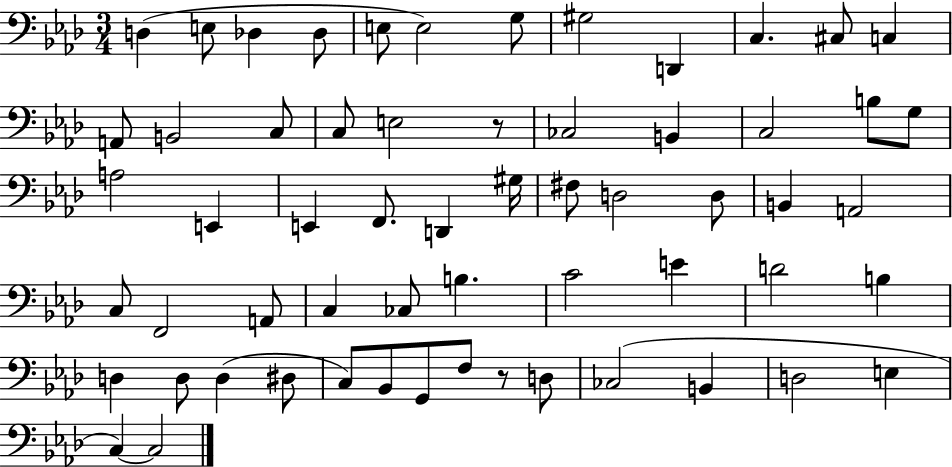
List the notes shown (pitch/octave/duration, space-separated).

D3/q E3/e Db3/q Db3/e E3/e E3/h G3/e G#3/h D2/q C3/q. C#3/e C3/q A2/e B2/h C3/e C3/e E3/h R/e Cb3/h B2/q C3/h B3/e G3/e A3/h E2/q E2/q F2/e. D2/q G#3/s F#3/e D3/h D3/e B2/q A2/h C3/e F2/h A2/e C3/q Cb3/e B3/q. C4/h E4/q D4/h B3/q D3/q D3/e D3/q D#3/e C3/e Bb2/e G2/e F3/e R/e D3/e Cb3/h B2/q D3/h E3/q C3/q C3/h